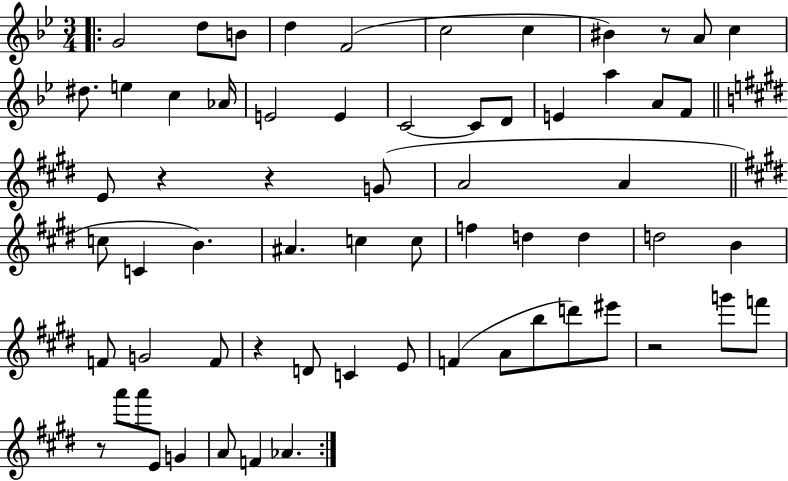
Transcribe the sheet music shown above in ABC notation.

X:1
T:
M:3/4
L:1/8
K:Bb
|: G4 d =B | d2 (F4 | c4 c2 | ^B2) z A c2 |
^d3/2 =e2 c2 _A/2 | =E4 =E2 | C4- C D | =E2 a2 A F ||
K:E
E z2 z2 (=G | A4 A2 ||
K:E
=c =C2 B3) | ^A3 =c2 =c | =f2 =d2 =d2 | =d4 B2 |
=F =G4 =F | z2 =D =C2 E | (=F2 A b =d') ^e' | z4 =g' =f' |
z a' a' E =G2 | A =F2 _A3 :|